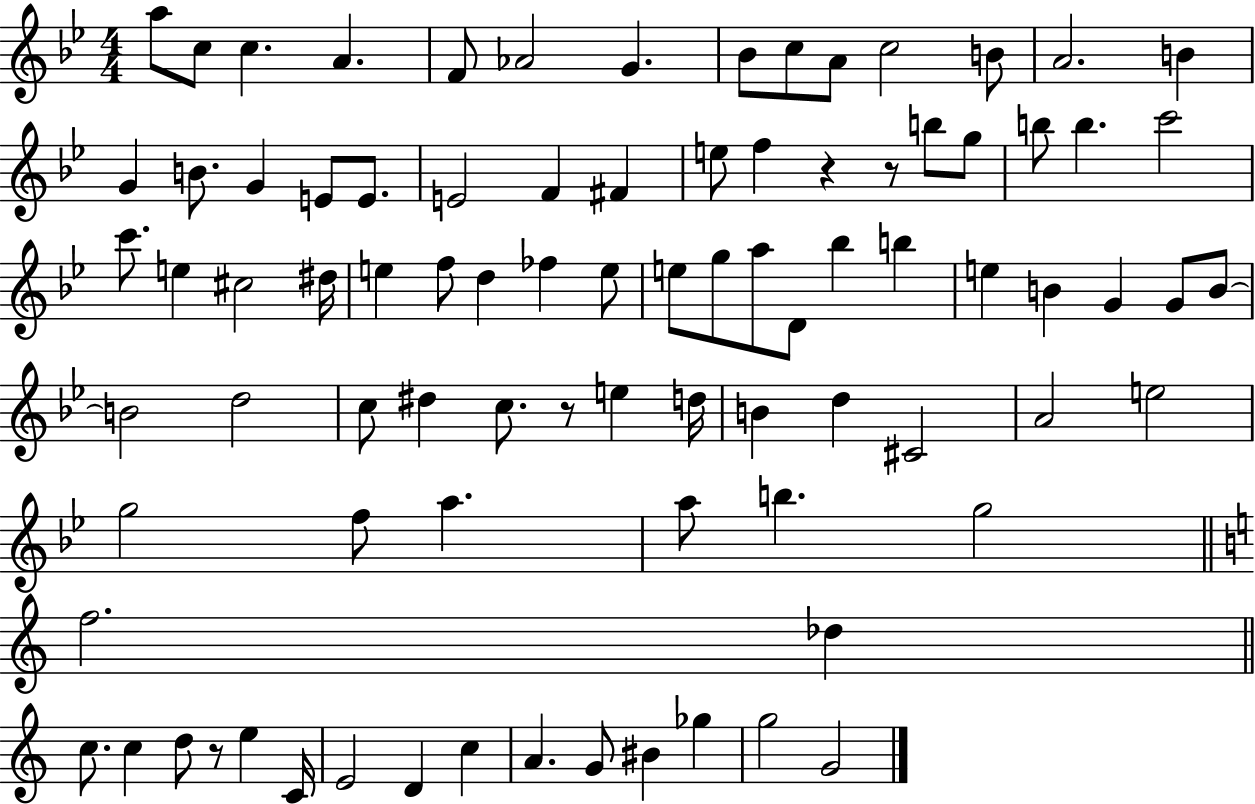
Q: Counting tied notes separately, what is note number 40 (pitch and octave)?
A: G5